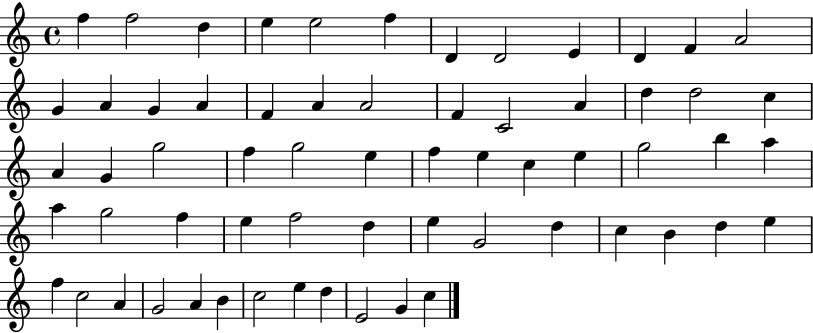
F5/q F5/h D5/q E5/q E5/h F5/q D4/q D4/h E4/q D4/q F4/q A4/h G4/q A4/q G4/q A4/q F4/q A4/q A4/h F4/q C4/h A4/q D5/q D5/h C5/q A4/q G4/q G5/h F5/q G5/h E5/q F5/q E5/q C5/q E5/q G5/h B5/q A5/q A5/q G5/h F5/q E5/q F5/h D5/q E5/q G4/h D5/q C5/q B4/q D5/q E5/q F5/q C5/h A4/q G4/h A4/q B4/q C5/h E5/q D5/q E4/h G4/q C5/q